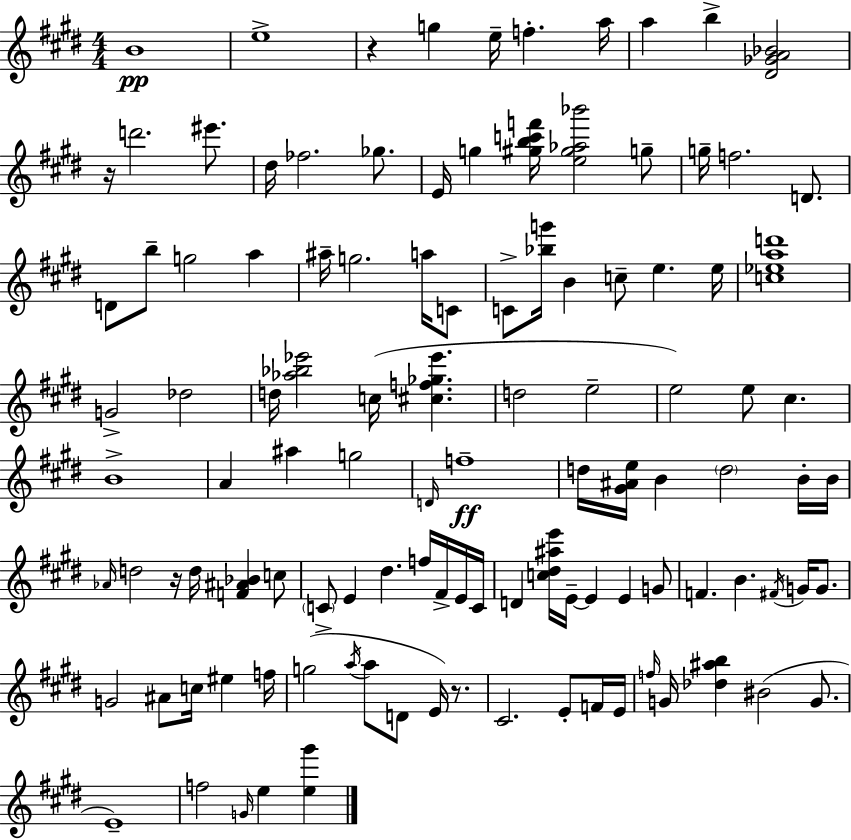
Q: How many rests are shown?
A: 4